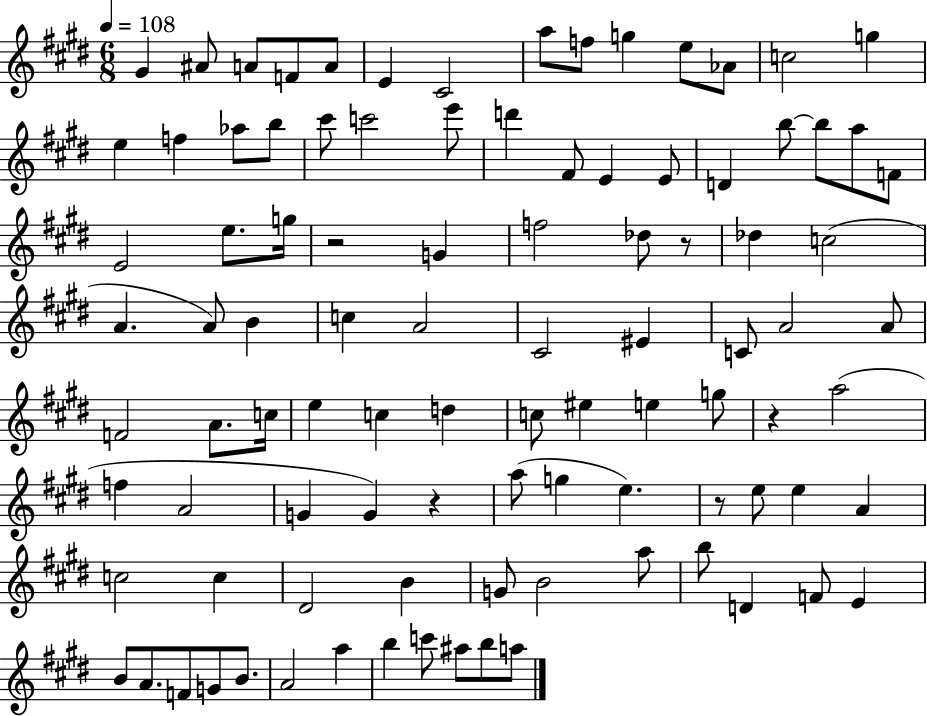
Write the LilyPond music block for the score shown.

{
  \clef treble
  \numericTimeSignature
  \time 6/8
  \key e \major
  \tempo 4 = 108
  gis'4 ais'8 a'8 f'8 a'8 | e'4 cis'2 | a''8 f''8 g''4 e''8 aes'8 | c''2 g''4 | \break e''4 f''4 aes''8 b''8 | cis'''8 c'''2 e'''8 | d'''4 fis'8 e'4 e'8 | d'4 b''8~ b''8 a''8 f'8 | \break e'2 e''8. g''16 | r2 g'4 | f''2 des''8 r8 | des''4 c''2( | \break a'4. a'8) b'4 | c''4 a'2 | cis'2 eis'4 | c'8 a'2 a'8 | \break f'2 a'8. c''16 | e''4 c''4 d''4 | c''8 eis''4 e''4 g''8 | r4 a''2( | \break f''4 a'2 | g'4 g'4) r4 | a''8( g''4 e''4.) | r8 e''8 e''4 a'4 | \break c''2 c''4 | dis'2 b'4 | g'8 b'2 a''8 | b''8 d'4 f'8 e'4 | \break b'8 a'8. f'8 g'8 b'8. | a'2 a''4 | b''4 c'''8 ais''8 b''8 a''8 | \bar "|."
}